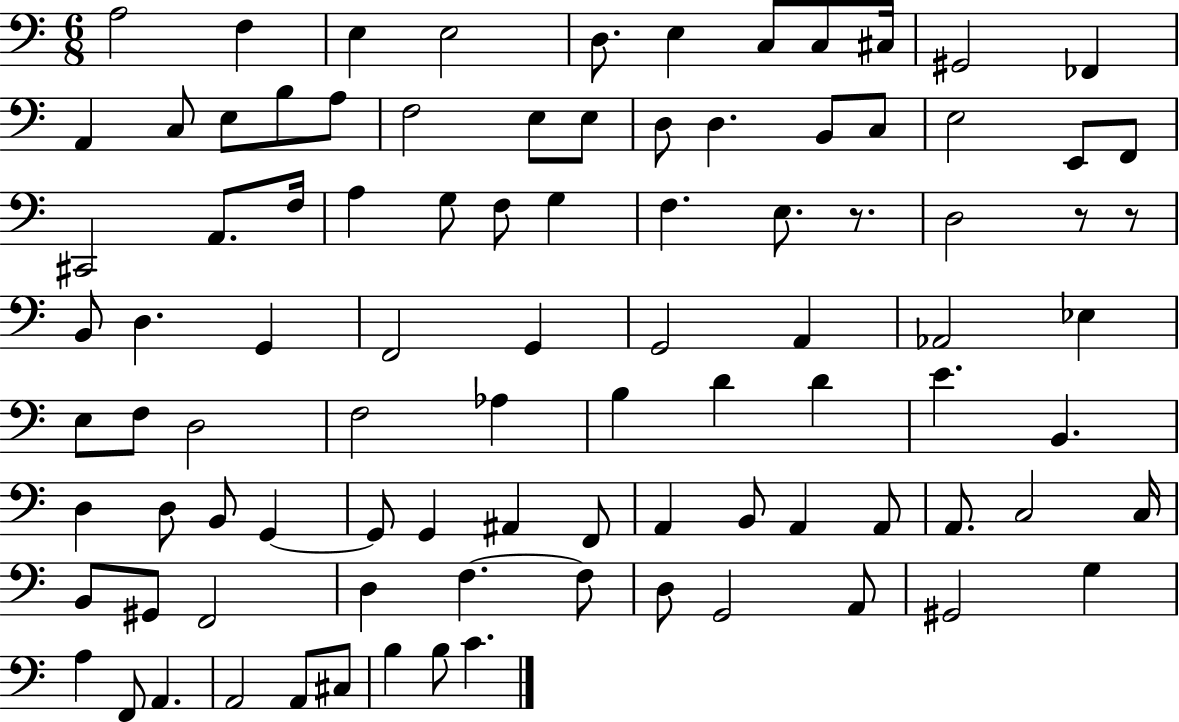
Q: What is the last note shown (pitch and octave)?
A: C4